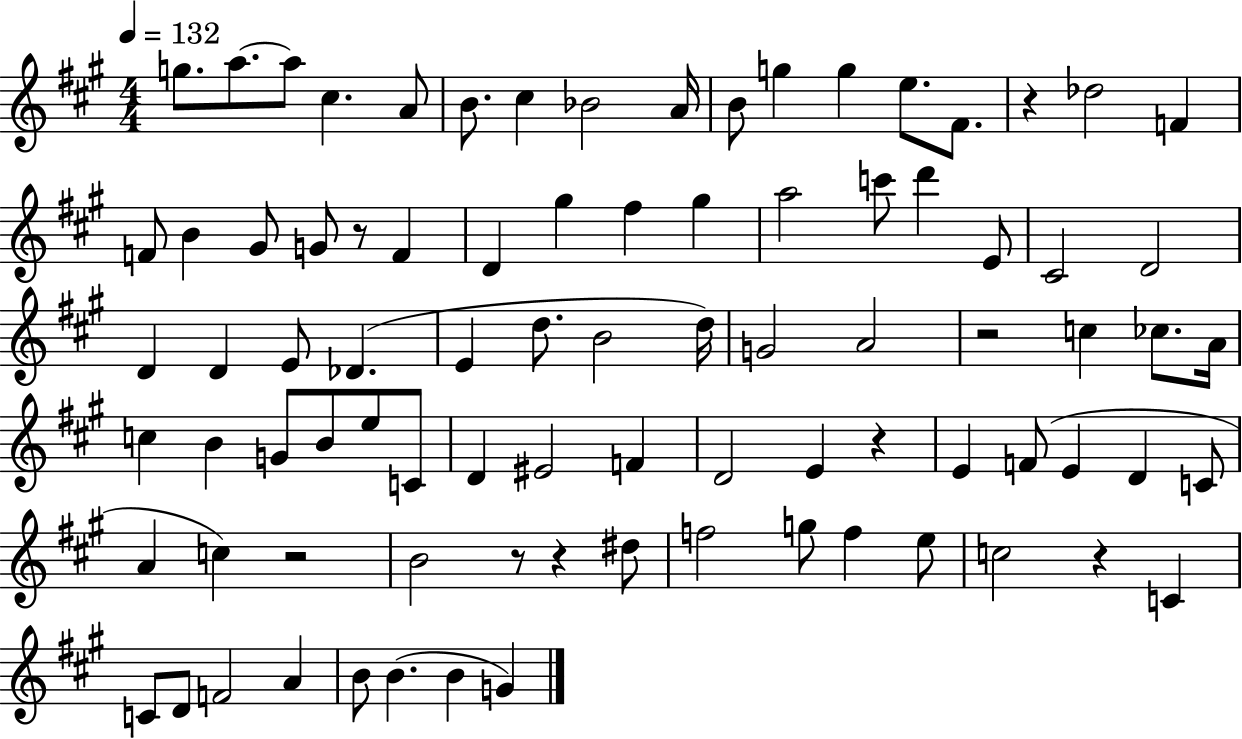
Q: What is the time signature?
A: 4/4